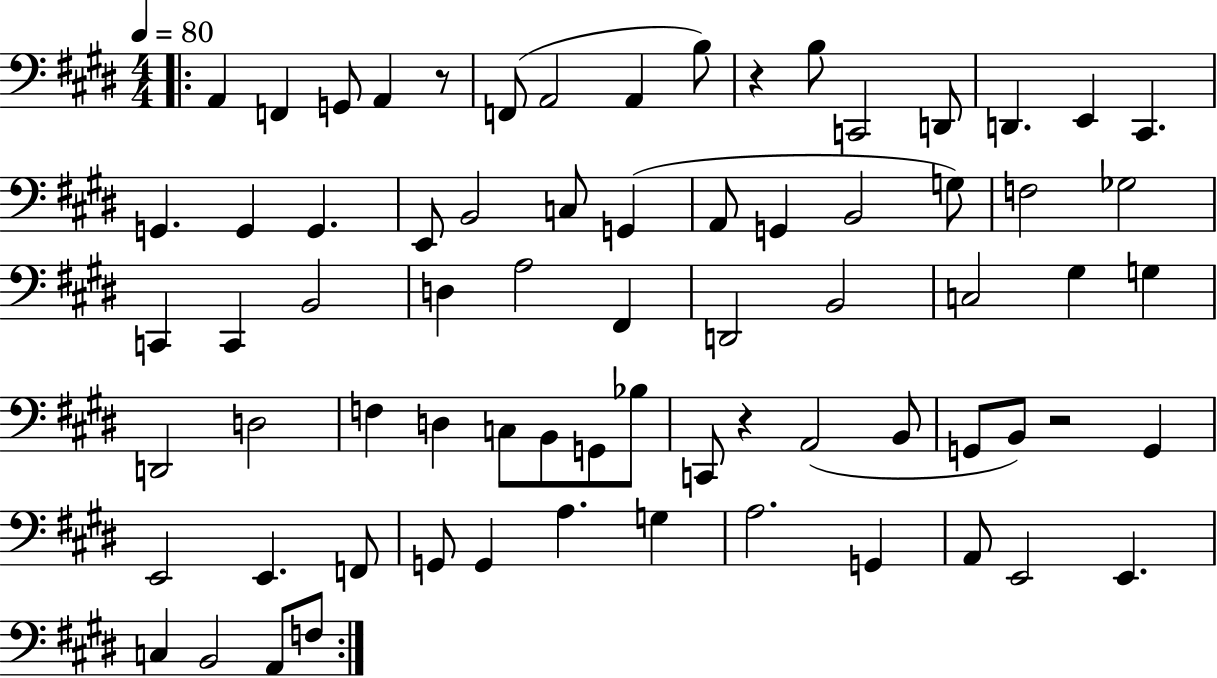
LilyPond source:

{
  \clef bass
  \numericTimeSignature
  \time 4/4
  \key e \major
  \tempo 4 = 80
  \repeat volta 2 { \bar ".|:" a,4 f,4 g,8 a,4 r8 | f,8( a,2 a,4 b8) | r4 b8 c,2 d,8 | d,4. e,4 cis,4. | \break g,4. g,4 g,4. | e,8 b,2 c8 g,4( | a,8 g,4 b,2 g8) | f2 ges2 | \break c,4 c,4 b,2 | d4 a2 fis,4 | d,2 b,2 | c2 gis4 g4 | \break d,2 d2 | f4 d4 c8 b,8 g,8 bes8 | c,8 r4 a,2( b,8 | g,8 b,8) r2 g,4 | \break e,2 e,4. f,8 | g,8 g,4 a4. g4 | a2. g,4 | a,8 e,2 e,4. | \break c4 b,2 a,8 f8 | }
}